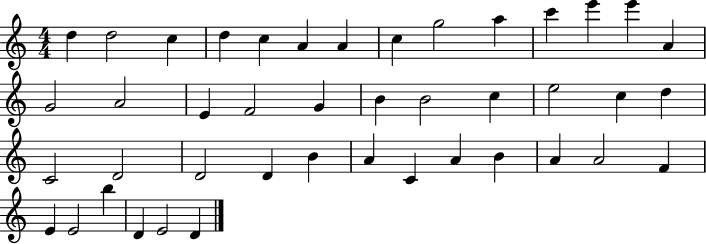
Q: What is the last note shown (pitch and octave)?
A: D4